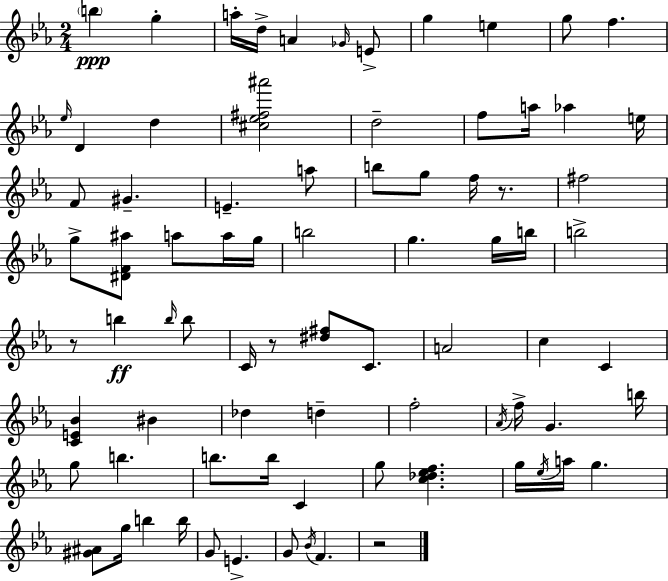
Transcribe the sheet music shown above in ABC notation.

X:1
T:
M:2/4
L:1/8
K:Cm
!ppp!=b2 .g2 | .=a/2 !accent!d/2 =A2 {_G/2} !accent!=E | g2 =e2 | g f3 |
{e/2} D2 d2 | [^ce^f^a']4 | !tenuto!d4 | f =a/2 _a2 =e/2 |
F !tenuto!^G3 | !tenuto!=E3 =a | =b g f/2 z3/2 | ^f4 |
!accent!g [^DF^a] =a =a/2 g/2 | =b4 | g3 g/2 =b/2 | !accent!=b4 |
z !ff!=b2 {=b/2} =b | C/2 z [^d^f] C3/2 | =A4 | c2 C2 |
[C=EB]2 ^B2 | _d2 !tenuto!=d2 | .f4 | {/A/2} !accent!f/2 G3 =b/2 |
g =b3 | =b3/2 =b/2 C2 | g [c_def]3 | g/2 {/e/2} =a/2 g3 |
[^G^A] =g/2 =b2 =b/2 | G !accent!=E3 | G {/B/2} F3 | z4 |]